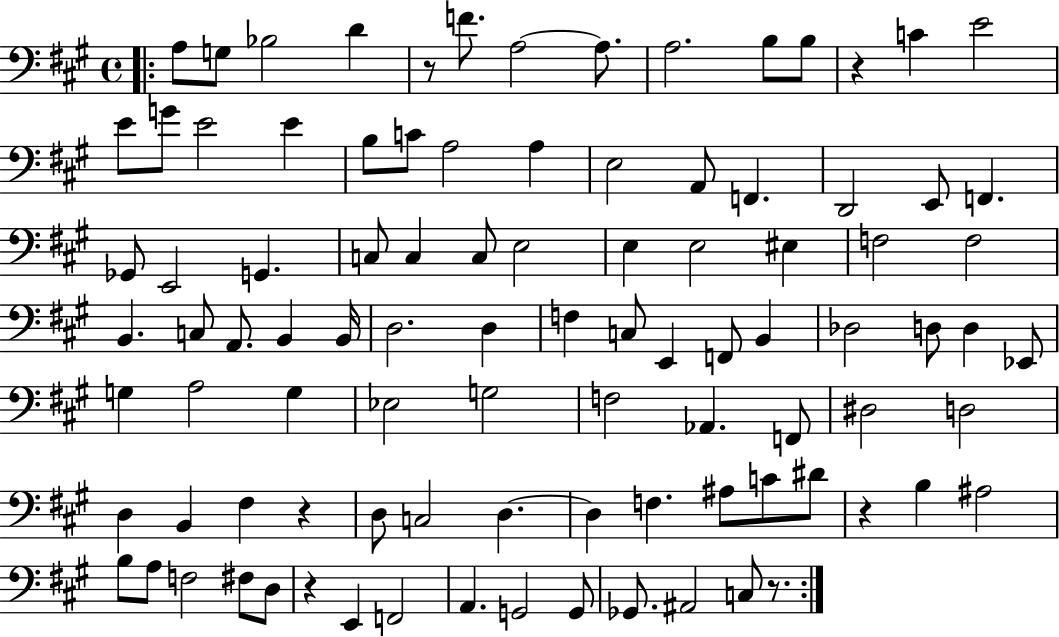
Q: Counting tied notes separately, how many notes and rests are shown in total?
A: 96